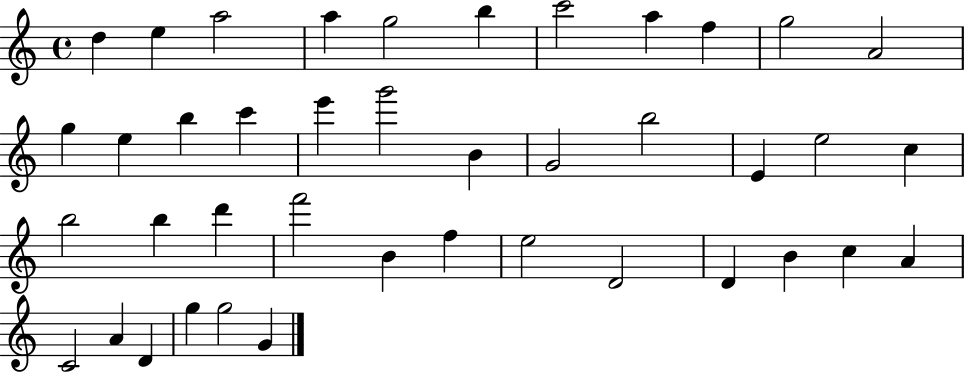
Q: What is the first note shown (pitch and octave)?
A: D5